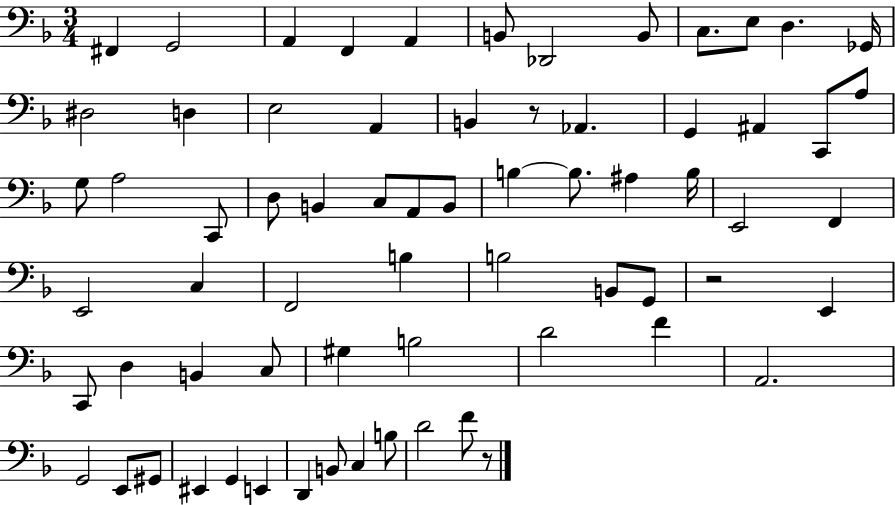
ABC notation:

X:1
T:
M:3/4
L:1/8
K:F clef=bass
^F,,2 G,,4 | A,,2 F,,2 A,,2 | =B,, _D,,4 =B,, | C,3/2 E, D,3 _G,,/2 |
^D,4 =D,2 | E,4 A,,2 | =B,,2 z _A,,3 | G,,2 ^A,,2 C,, =A, |
G, A,4 C,, | D, =B,,2 C, A,, =B,, | =B,2- =B,3/2 ^A,2 =B,/2 | E,,4 F,,2 |
E,,4 C,2 | F,,4 =B,2 | =B,4 =B,, G,, | z4 E,,2 |
C,, D,2 =B,,2 C, | ^G,2 =B,4 | D4 F2 | A,,6 |
G,,4 E,, ^G,, | ^E,,2 G,,2 =E,,2 | D,,2 =B,, C,2 =B, | D4 F z |]